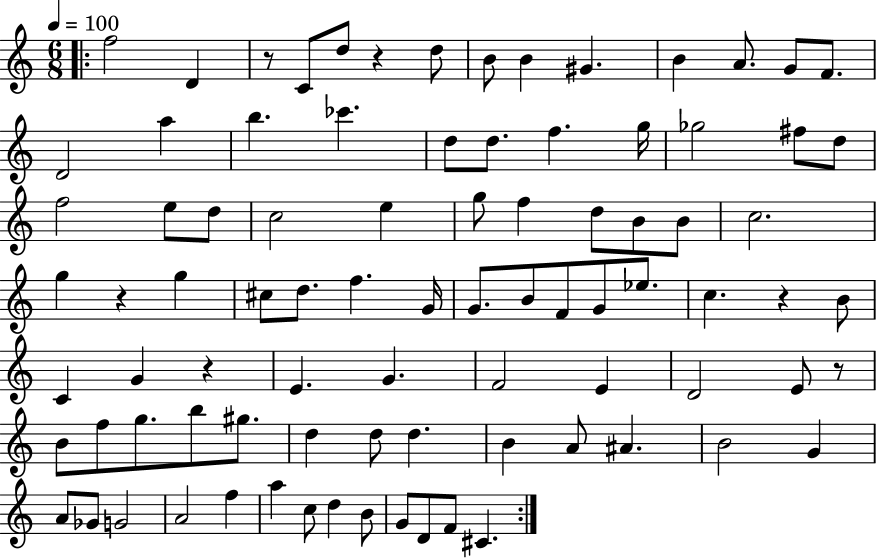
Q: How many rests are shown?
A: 6